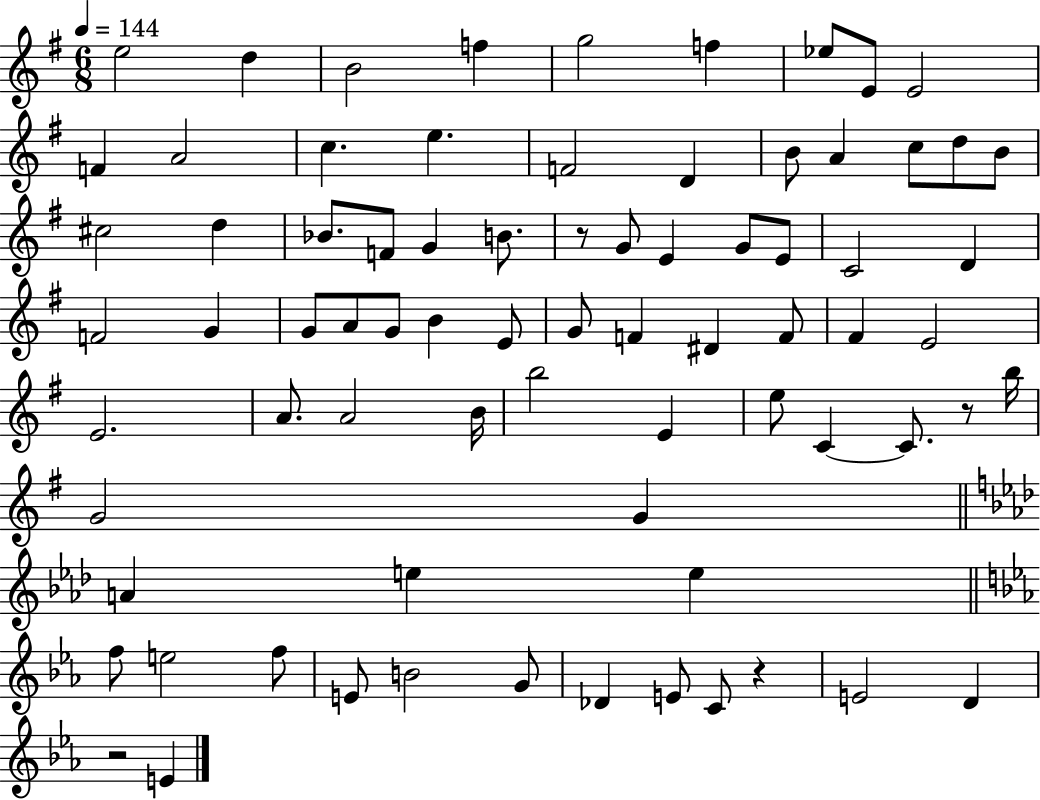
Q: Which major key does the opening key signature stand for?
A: G major